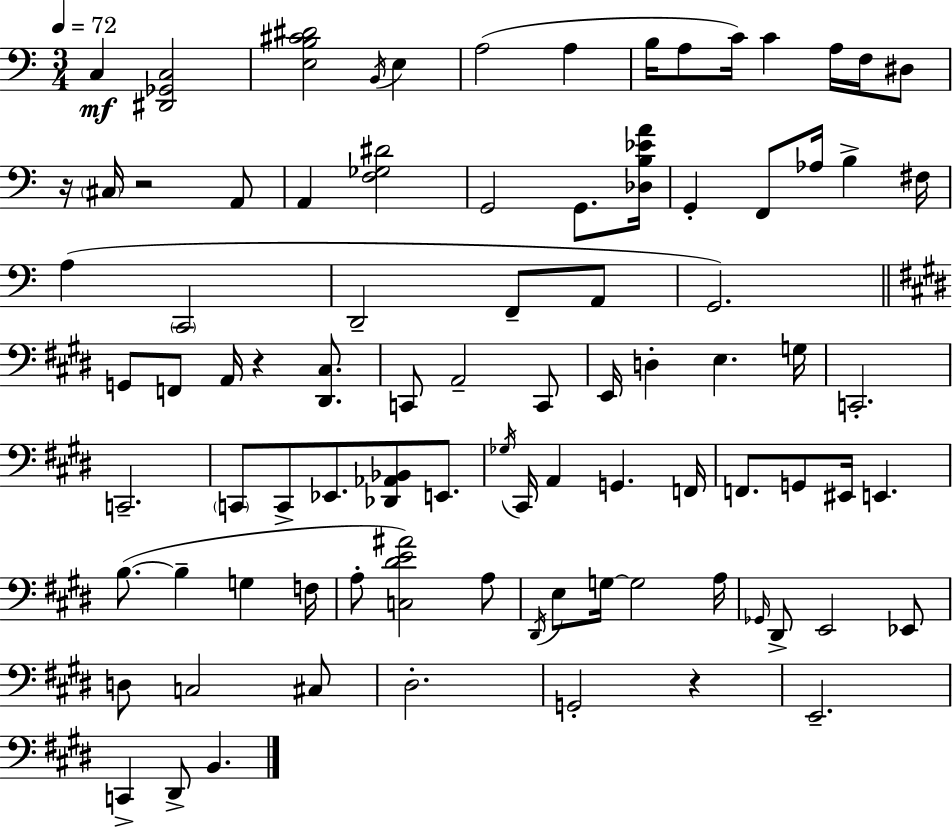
C3/q [D#2,Gb2,C3]/h [E3,B3,C#4,D#4]/h {B2/s} E3/q A3/h A3/q B3/s A3/e C4/s C4/q A3/s F3/s D#3/e R/s C#3/s R/h A2/e A2/q [F3,Gb3,D#4]/h G2/h G2/e. [Db3,B3,Eb4,A4]/s G2/q F2/e Ab3/s B3/q F#3/s A3/q C2/h D2/h F2/e A2/e G2/h. G2/e F2/e A2/s R/q [D#2,C#3]/e. C2/e A2/h C2/e E2/s D3/q E3/q. G3/s C2/h. C2/h. C2/e C2/e Eb2/e. [Db2,Ab2,Bb2]/e E2/e. {Gb3/s} C#2/s A2/q G2/q. F2/s F2/e. G2/e E#2/s E2/q. B3/e. B3/q G3/q F3/s A3/e [C3,D#4,E4,A#4]/h A3/e {D#2/s} E3/e G3/s G3/h A3/s {Gb2/s} D#2/e E2/h Eb2/e D3/e C3/h C#3/e D#3/h. G2/h R/q E2/h. C2/q D#2/e B2/q.